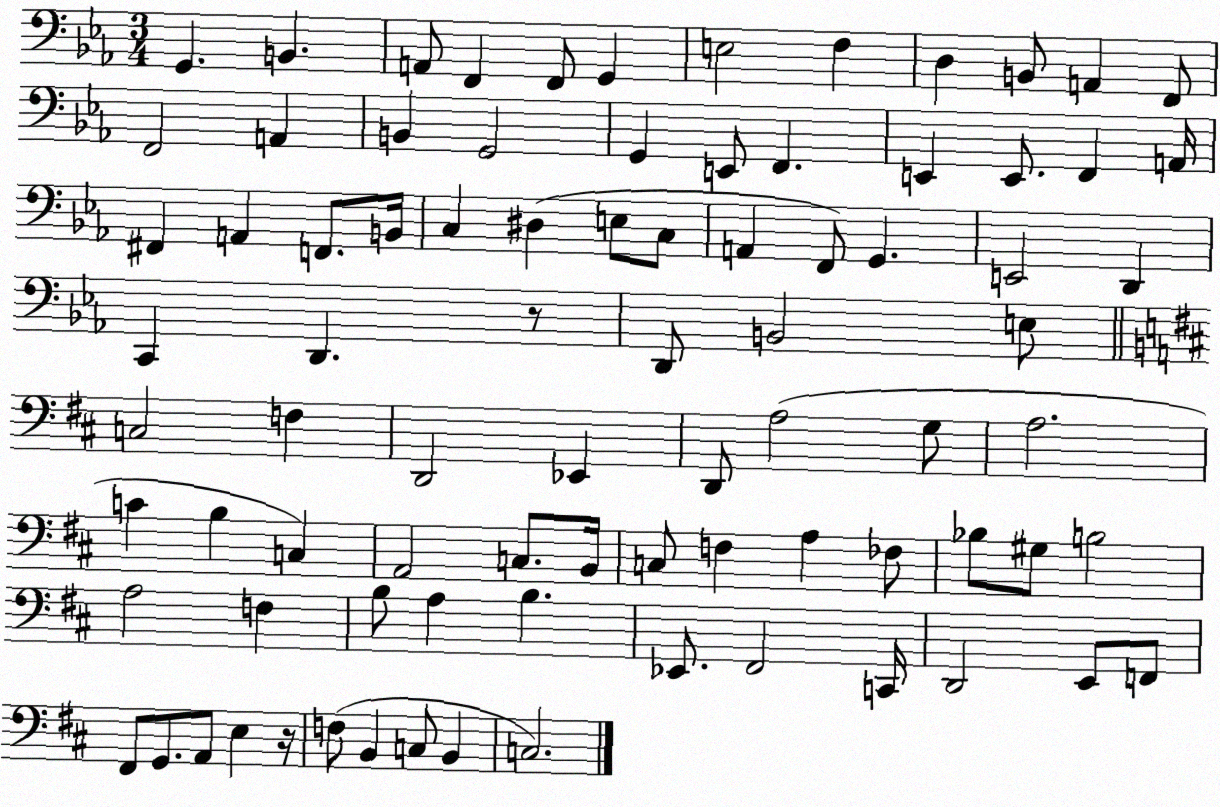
X:1
T:
M:3/4
L:1/8
K:Eb clef=bass
G,,3 =B,,3 | =A,, F,,2 F,, G,,2 | =E,4 F,2 | D,2 =B,, =A,,2 F,, |
F,,4 =A,,2 | =B,,2 G,,4 | G,,2 =E,, F,,3 | =E,,2 =E,,3/2 F,,2 =A,,/2 |
^F,,2 =A,,2 =F,,3/2 =B,,/2 | C,2 (^D,2 =E, C, | =A,,2 F,,) G,,3 | =E,,4 D,,2 |
C,,2 D,,3 z | D,, =B,,4 =E, ||
K:D clef=bass
=C,4 =F,2 | D,,4 _E,,2 | D,, (A,4 G, | A,6 |
=C2 B,2 =C,2) | A,,4 =C,3/2 B,,/2 | =C, =F,2 A,2 _F, | _B, ^G, =B,4 |
A,4 =F,2 | B, A,2 B,3 | _E,,3/2 F,,4 =C,,/2 | D,,4 E,, =F,, |
F,, G,,3/2 A,, E,2 z/2 | (=F, B,,2 =C, B,,2 | =C,6) |]